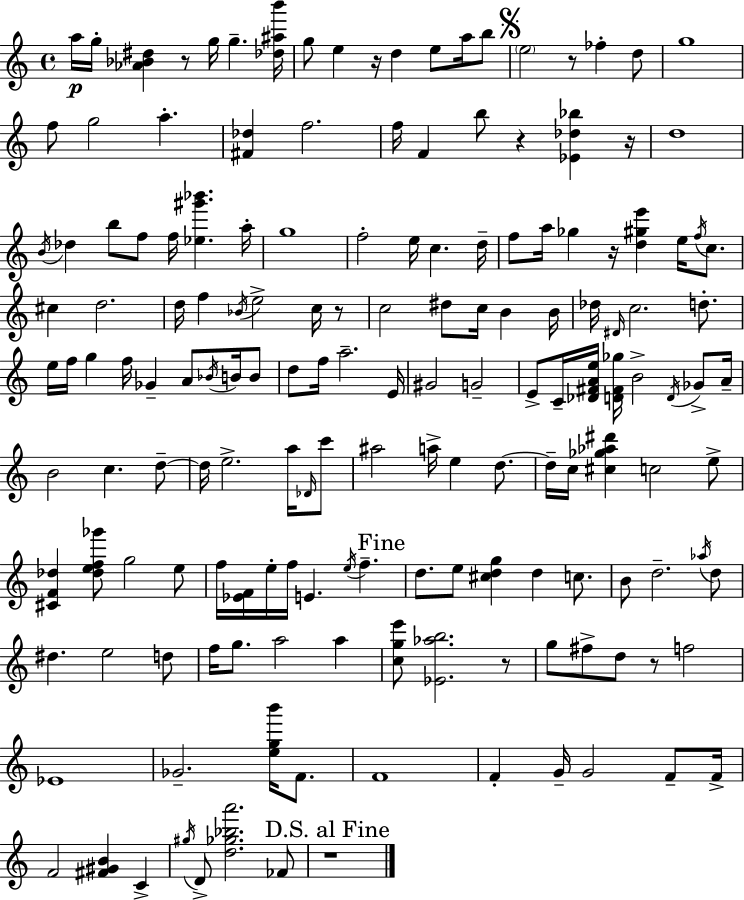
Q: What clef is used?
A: treble